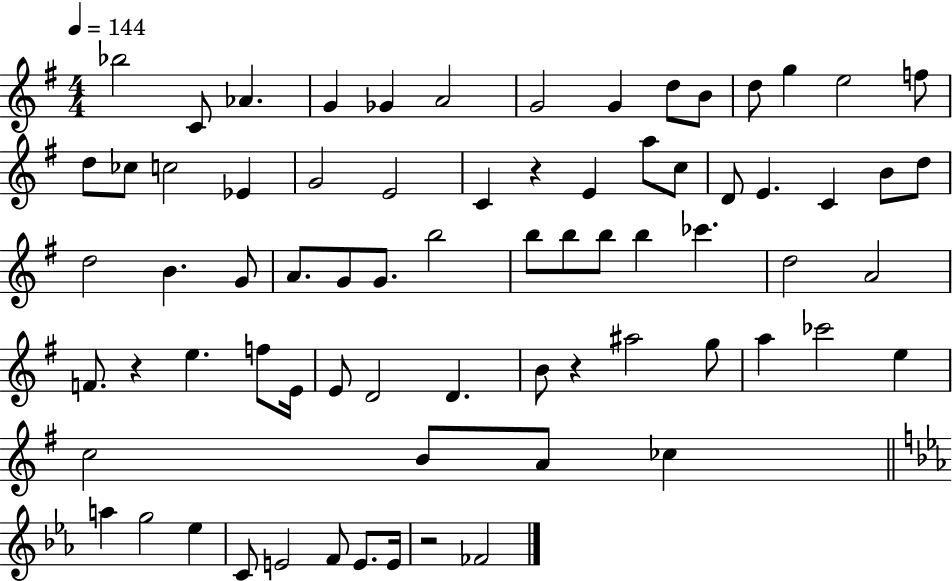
{
  \clef treble
  \numericTimeSignature
  \time 4/4
  \key g \major
  \tempo 4 = 144
  bes''2 c'8 aes'4. | g'4 ges'4 a'2 | g'2 g'4 d''8 b'8 | d''8 g''4 e''2 f''8 | \break d''8 ces''8 c''2 ees'4 | g'2 e'2 | c'4 r4 e'4 a''8 c''8 | d'8 e'4. c'4 b'8 d''8 | \break d''2 b'4. g'8 | a'8. g'8 g'8. b''2 | b''8 b''8 b''8 b''4 ces'''4. | d''2 a'2 | \break f'8. r4 e''4. f''8 e'16 | e'8 d'2 d'4. | b'8 r4 ais''2 g''8 | a''4 ces'''2 e''4 | \break c''2 b'8 a'8 ces''4 | \bar "||" \break \key ees \major a''4 g''2 ees''4 | c'8 e'2 f'8 e'8. e'16 | r2 fes'2 | \bar "|."
}